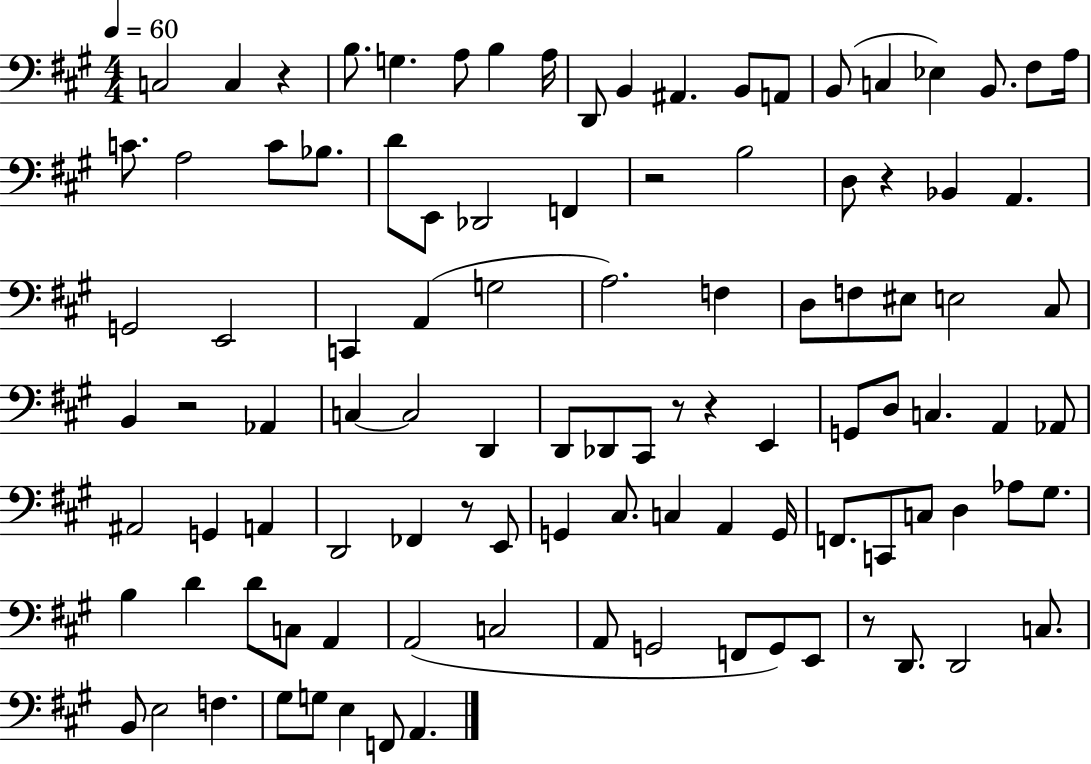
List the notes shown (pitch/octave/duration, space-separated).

C3/h C3/q R/q B3/e. G3/q. A3/e B3/q A3/s D2/e B2/q A#2/q. B2/e A2/e B2/e C3/q Eb3/q B2/e. F#3/e A3/s C4/e. A3/h C4/e Bb3/e. D4/e E2/e Db2/h F2/q R/h B3/h D3/e R/q Bb2/q A2/q. G2/h E2/h C2/q A2/q G3/h A3/h. F3/q D3/e F3/e E#3/e E3/h C#3/e B2/q R/h Ab2/q C3/q C3/h D2/q D2/e Db2/e C#2/e R/e R/q E2/q G2/e D3/e C3/q. A2/q Ab2/e A#2/h G2/q A2/q D2/h Fb2/q R/e E2/e G2/q C#3/e. C3/q A2/q G2/s F2/e. C2/e C3/e D3/q Ab3/e G#3/e. B3/q D4/q D4/e C3/e A2/q A2/h C3/h A2/e G2/h F2/e G2/e E2/e R/e D2/e. D2/h C3/e. B2/e E3/h F3/q. G#3/e G3/e E3/q F2/e A2/q.